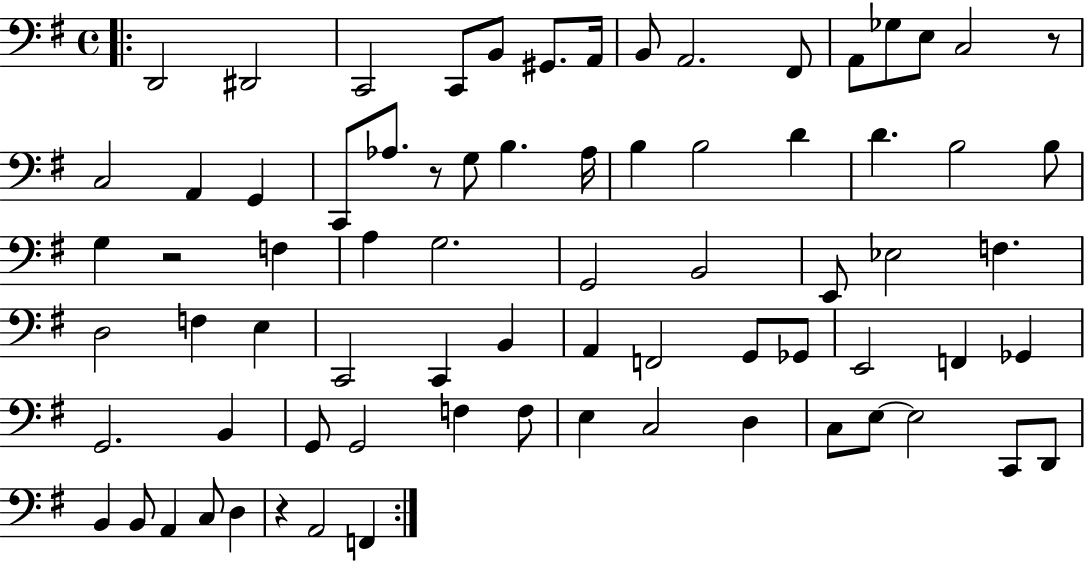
D2/h D#2/h C2/h C2/e B2/e G#2/e. A2/s B2/e A2/h. F#2/e A2/e Gb3/e E3/e C3/h R/e C3/h A2/q G2/q C2/e Ab3/e. R/e G3/e B3/q. Ab3/s B3/q B3/h D4/q D4/q. B3/h B3/e G3/q R/h F3/q A3/q G3/h. G2/h B2/h E2/e Eb3/h F3/q. D3/h F3/q E3/q C2/h C2/q B2/q A2/q F2/h G2/e Gb2/e E2/h F2/q Gb2/q G2/h. B2/q G2/e G2/h F3/q F3/e E3/q C3/h D3/q C3/e E3/e E3/h C2/e D2/e B2/q B2/e A2/q C3/e D3/q R/q A2/h F2/q